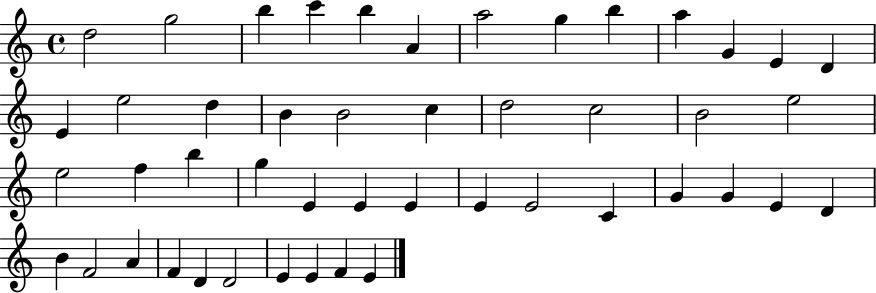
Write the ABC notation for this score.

X:1
T:
M:C
L:1/8
K:C
d4 g4 | b2 c'2 b2 A2 | a4 g2 b2 | a2 G2 E2 D2 |
E2 e4 d2 | B2 B4 c2 | d4 c4 | B4 e4 |
e4 f2 b2 | g2 E2 E2 E2 | E2 E4 C2 | G2 G2 E2 D2 |
B2 F4 A2 | F2 D2 D4 | E2 E2 F2 E2 |]